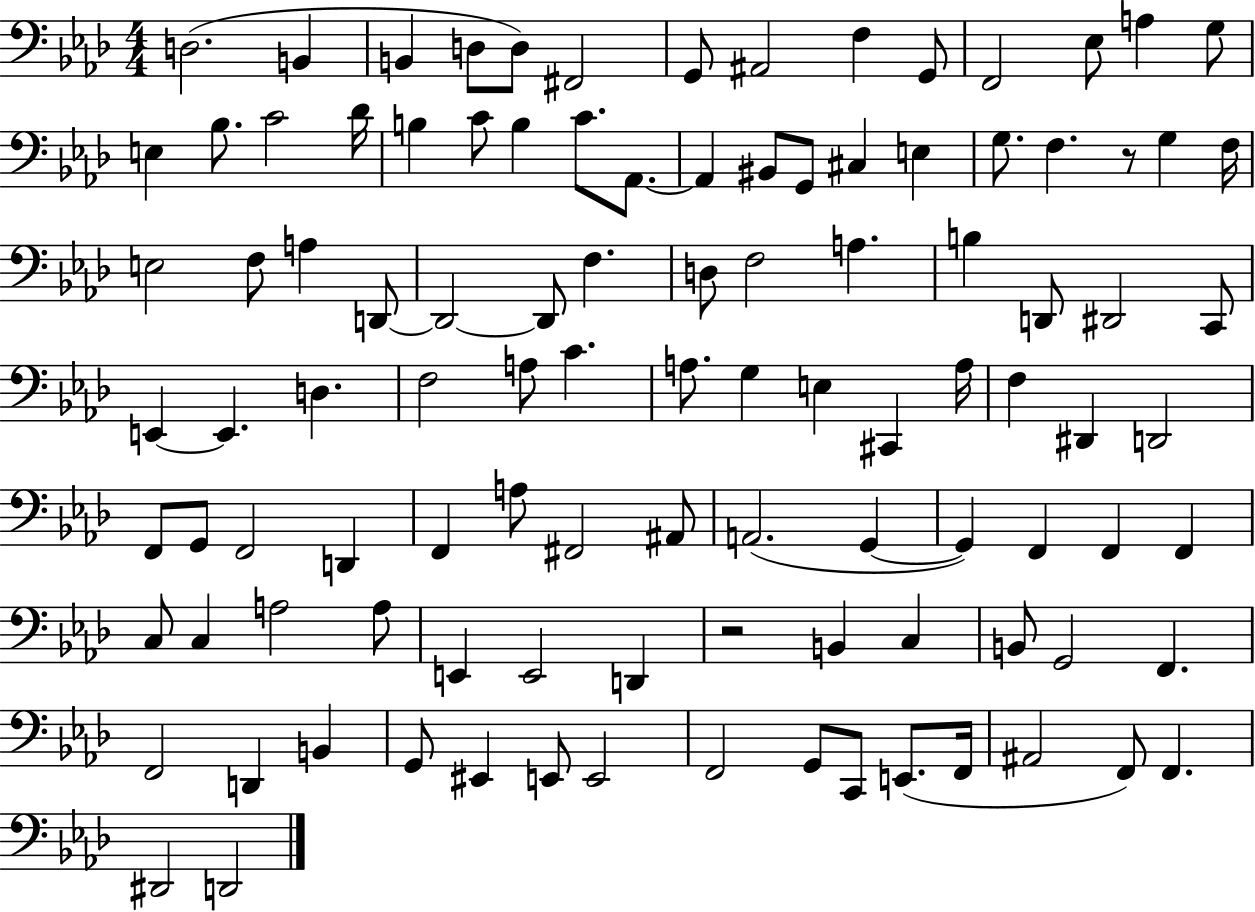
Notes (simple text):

D3/h. B2/q B2/q D3/e D3/e F#2/h G2/e A#2/h F3/q G2/e F2/h Eb3/e A3/q G3/e E3/q Bb3/e. C4/h Db4/s B3/q C4/e B3/q C4/e. Ab2/e. Ab2/q B#2/e G2/e C#3/q E3/q G3/e. F3/q. R/e G3/q F3/s E3/h F3/e A3/q D2/e D2/h D2/e F3/q. D3/e F3/h A3/q. B3/q D2/e D#2/h C2/e E2/q E2/q. D3/q. F3/h A3/e C4/q. A3/e. G3/q E3/q C#2/q A3/s F3/q D#2/q D2/h F2/e G2/e F2/h D2/q F2/q A3/e F#2/h A#2/e A2/h. G2/q G2/q F2/q F2/q F2/q C3/e C3/q A3/h A3/e E2/q E2/h D2/q R/h B2/q C3/q B2/e G2/h F2/q. F2/h D2/q B2/q G2/e E#2/q E2/e E2/h F2/h G2/e C2/e E2/e. F2/s A#2/h F2/e F2/q. D#2/h D2/h